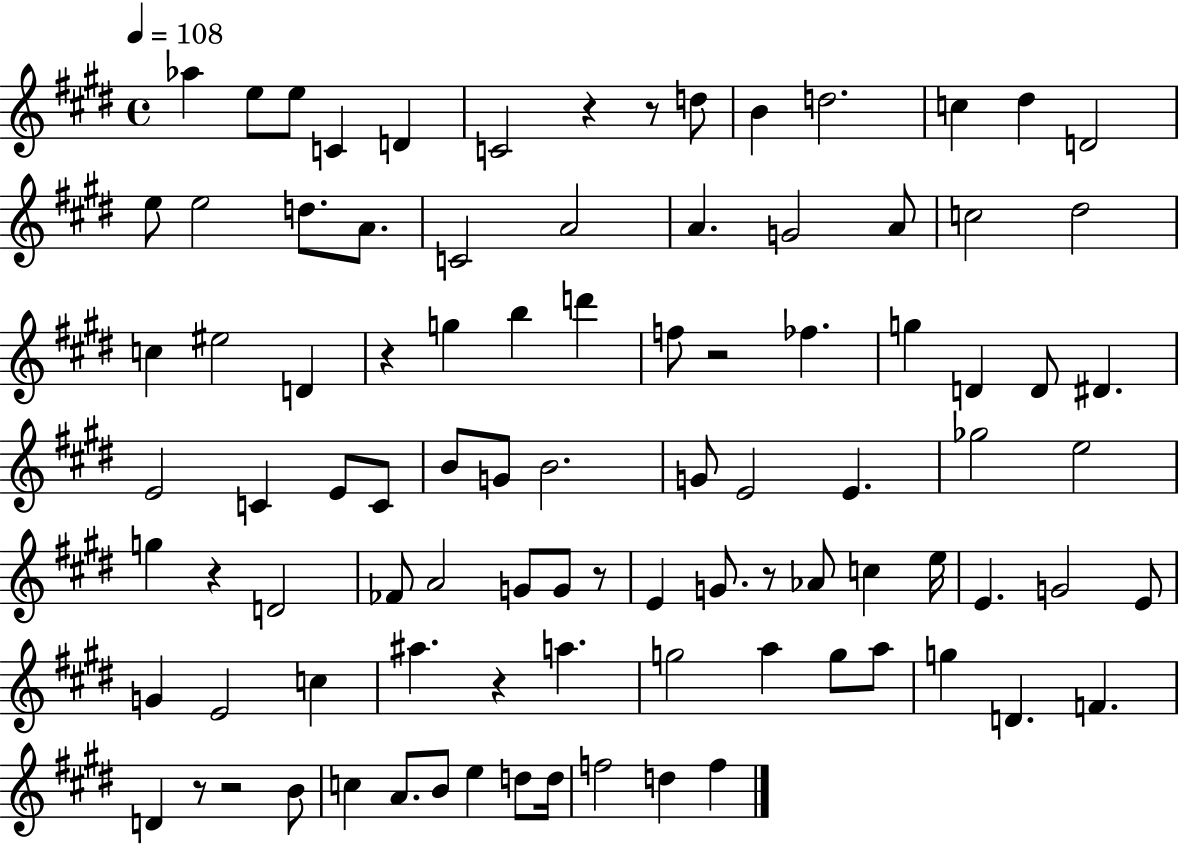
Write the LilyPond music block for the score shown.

{
  \clef treble
  \time 4/4
  \defaultTimeSignature
  \key e \major
  \tempo 4 = 108
  aes''4 e''8 e''8 c'4 d'4 | c'2 r4 r8 d''8 | b'4 d''2. | c''4 dis''4 d'2 | \break e''8 e''2 d''8. a'8. | c'2 a'2 | a'4. g'2 a'8 | c''2 dis''2 | \break c''4 eis''2 d'4 | r4 g''4 b''4 d'''4 | f''8 r2 fes''4. | g''4 d'4 d'8 dis'4. | \break e'2 c'4 e'8 c'8 | b'8 g'8 b'2. | g'8 e'2 e'4. | ges''2 e''2 | \break g''4 r4 d'2 | fes'8 a'2 g'8 g'8 r8 | e'4 g'8. r8 aes'8 c''4 e''16 | e'4. g'2 e'8 | \break g'4 e'2 c''4 | ais''4. r4 a''4. | g''2 a''4 g''8 a''8 | g''4 d'4. f'4. | \break d'4 r8 r2 b'8 | c''4 a'8. b'8 e''4 d''8 d''16 | f''2 d''4 f''4 | \bar "|."
}